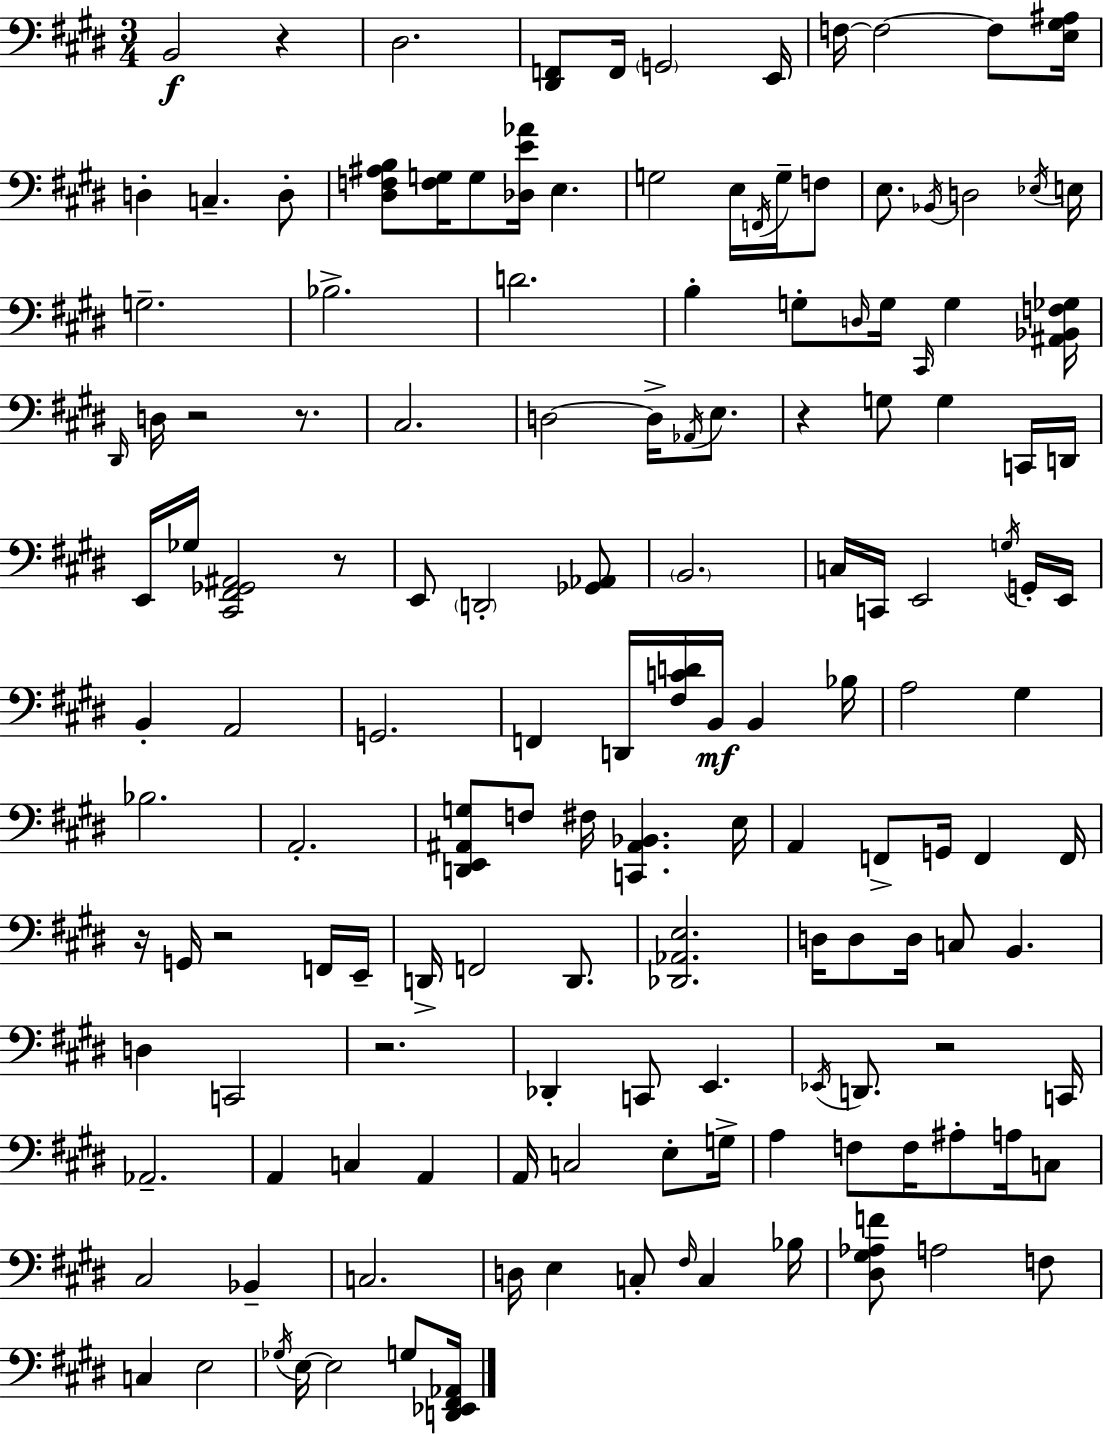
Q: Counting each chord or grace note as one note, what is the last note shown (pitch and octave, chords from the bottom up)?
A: [D2,Eb2,F#2,Ab2]